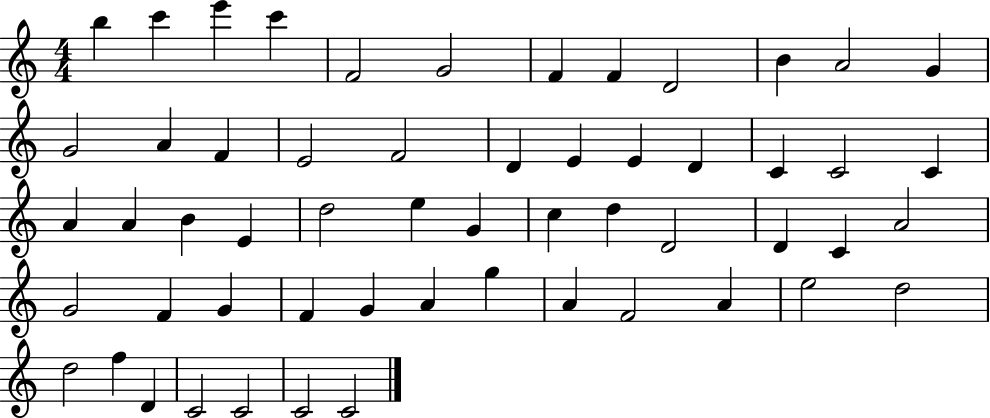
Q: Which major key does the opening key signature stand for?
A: C major